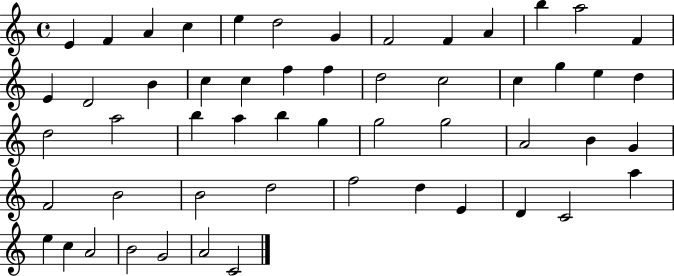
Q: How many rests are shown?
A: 0